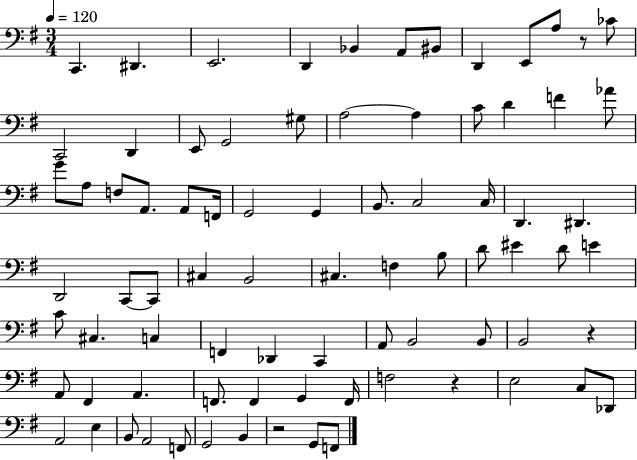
C2/q. D#2/q. E2/h. D2/q Bb2/q A2/e B#2/e D2/q E2/e A3/e R/e Cb4/e C2/h D2/q E2/e G2/h G#3/e A3/h A3/q C4/e D4/q F4/q Ab4/e G4/e A3/e F3/e A2/e. A2/e F2/s G2/h G2/q B2/e. C3/h C3/s D2/q. D#2/q. D2/h C2/e C2/e C#3/q B2/h C#3/q. F3/q B3/e D4/e E#4/q D4/e E4/q C4/e C#3/q. C3/q F2/q Db2/q C2/q A2/e B2/h B2/e B2/h R/q A2/e F#2/q A2/q. F2/e. F2/q G2/q F2/s F3/h R/q E3/h C3/e Db2/e A2/h E3/q B2/e A2/h F2/e G2/h B2/q R/h G2/e F2/e